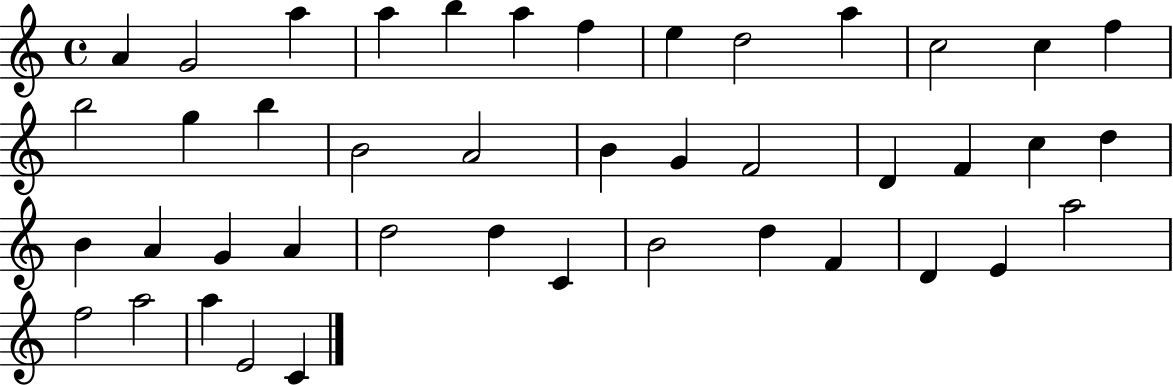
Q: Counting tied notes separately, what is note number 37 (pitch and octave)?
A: E4